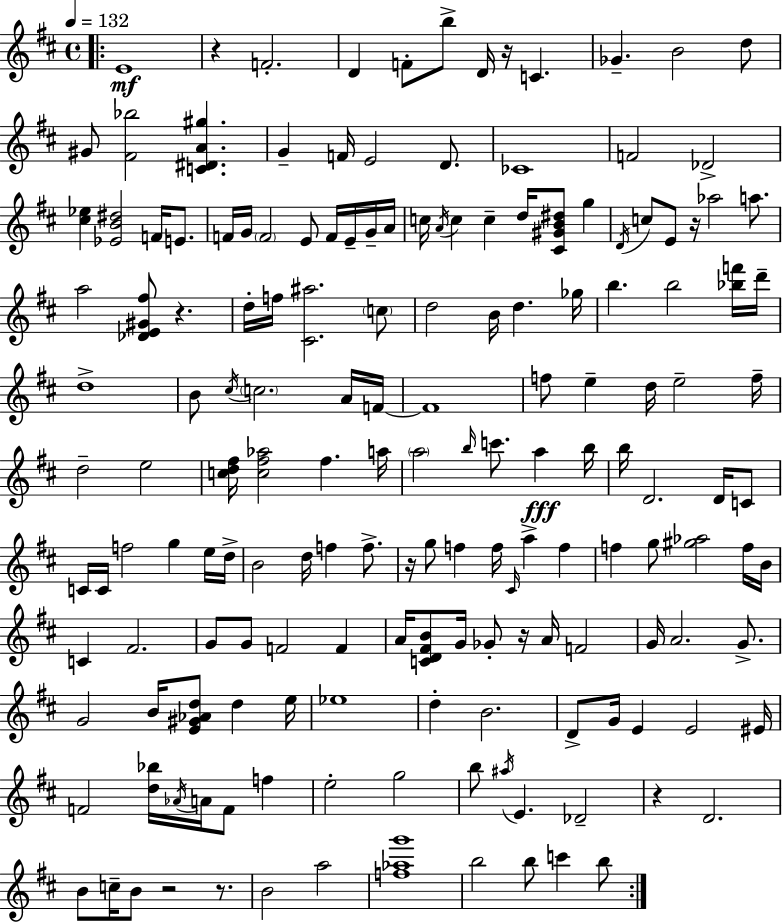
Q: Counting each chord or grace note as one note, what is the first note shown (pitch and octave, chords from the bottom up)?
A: E4